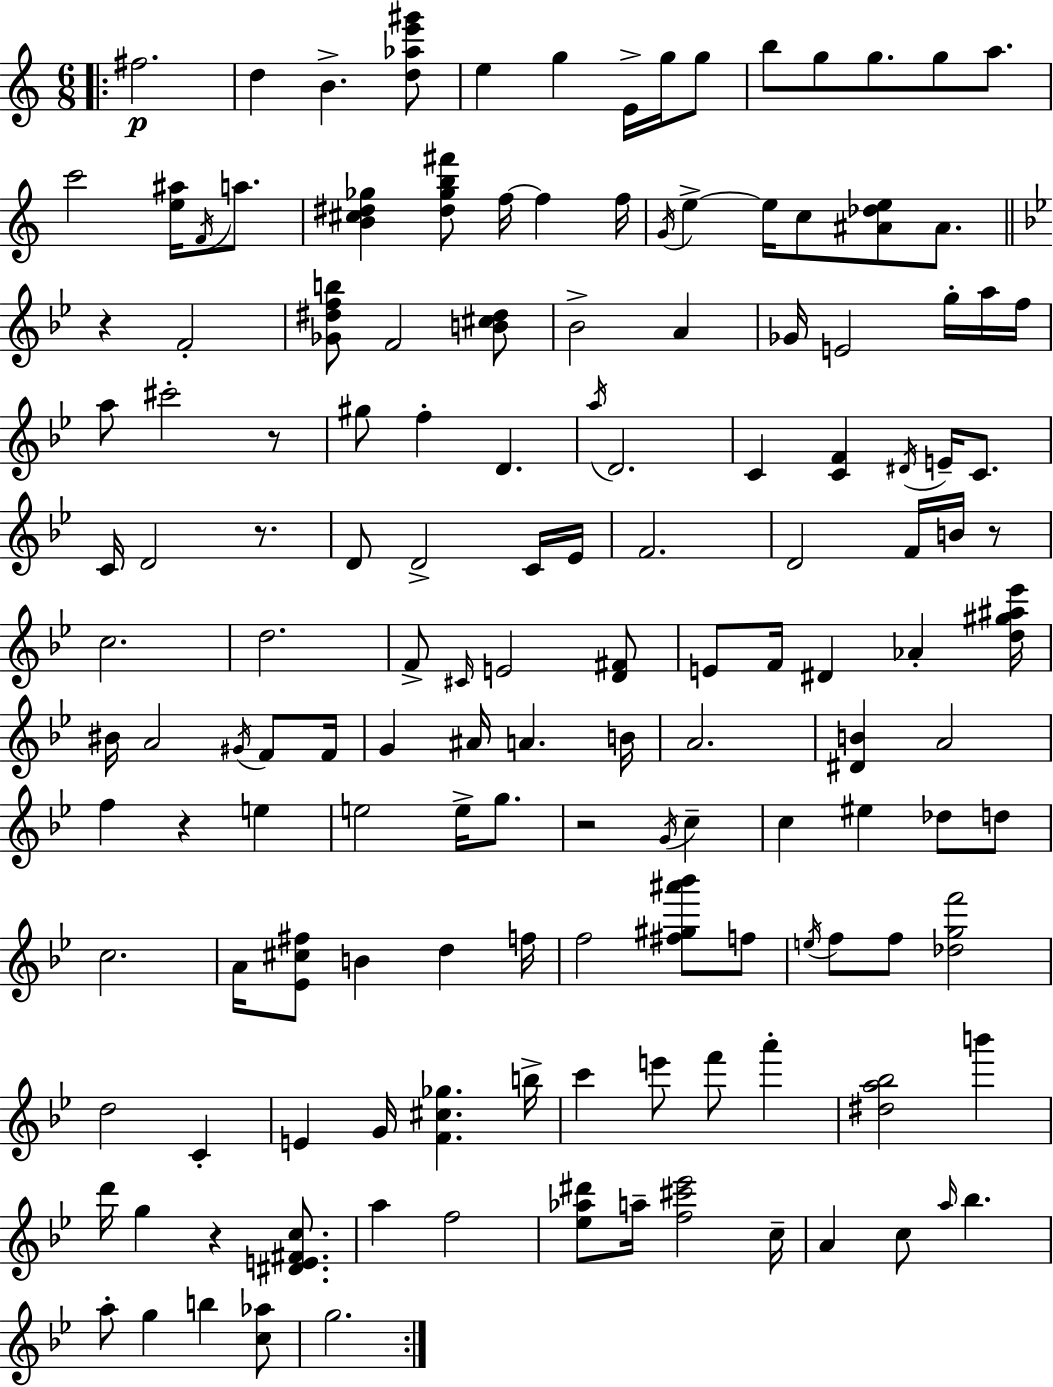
F#5/h. D5/q B4/q. [D5,Ab5,E6,G#6]/e E5/q G5/q E4/s G5/s G5/e B5/e G5/e G5/e. G5/e A5/e. C6/h [E5,A#5]/s {F4/s} A5/e. [B4,C#5,D#5,Gb5]/q [D#5,Gb5,B5,F#6]/e F5/s F5/q F5/s {G4/s} E5/q E5/s C5/e [A#4,Db5,E5]/e A#4/e. R/q F4/h [Gb4,D#5,F5,B5]/e F4/h [B4,C#5,D#5]/e Bb4/h A4/q Gb4/s E4/h G5/s A5/s F5/s A5/e C#6/h R/e G#5/e F5/q D4/q. {A5/s} D4/h. C4/q [C4,F4]/q {D#4/s} E4/s C4/e. C4/s D4/h R/e. D4/e D4/h C4/s Eb4/s F4/h. D4/h F4/s B4/s R/e C5/h. D5/h. F4/e {C#4/s} E4/h [D4,F#4]/e E4/e F4/s D#4/q Ab4/q [D5,G#5,A#5,Eb6]/s B#4/s A4/h {G#4/s} F4/e F4/s G4/q A#4/s A4/q. B4/s A4/h. [D#4,B4]/q A4/h F5/q R/q E5/q E5/h E5/s G5/e. R/h {G4/s} C5/q C5/q E#5/q Db5/e D5/e C5/h. A4/s [Eb4,C#5,F#5]/e B4/q D5/q F5/s F5/h [F#5,G#5,A#6,Bb6]/e F5/e {E5/s} F5/e F5/e [Db5,G5,F6]/h D5/h C4/q E4/q G4/s [F4,C#5,Gb5]/q. B5/s C6/q E6/e F6/e A6/q [D#5,A5,Bb5]/h B6/q D6/s G5/q R/q [D#4,E4,F#4,C5]/e. A5/q F5/h [Eb5,Ab5,D#6]/e A5/s [F5,C#6,Eb6]/h C5/s A4/q C5/e {A5/s} Bb5/q. A5/e G5/q B5/q [C5,Ab5]/e G5/h.